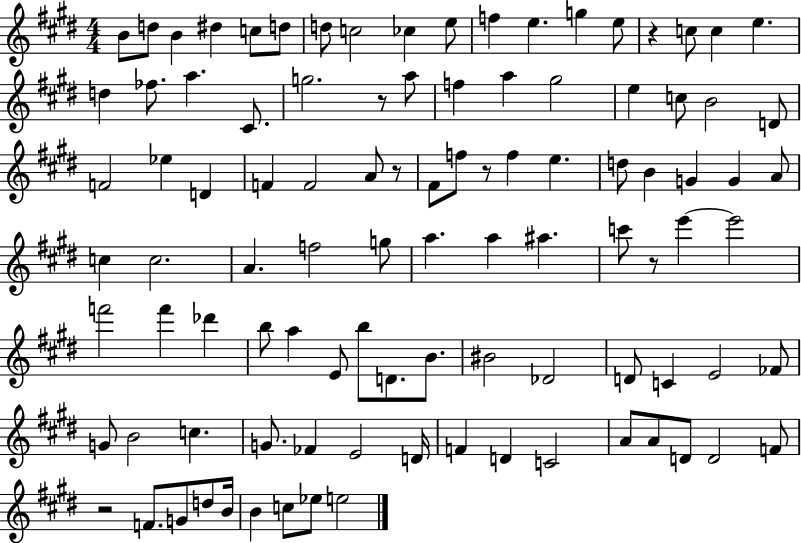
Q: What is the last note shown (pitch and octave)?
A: E5